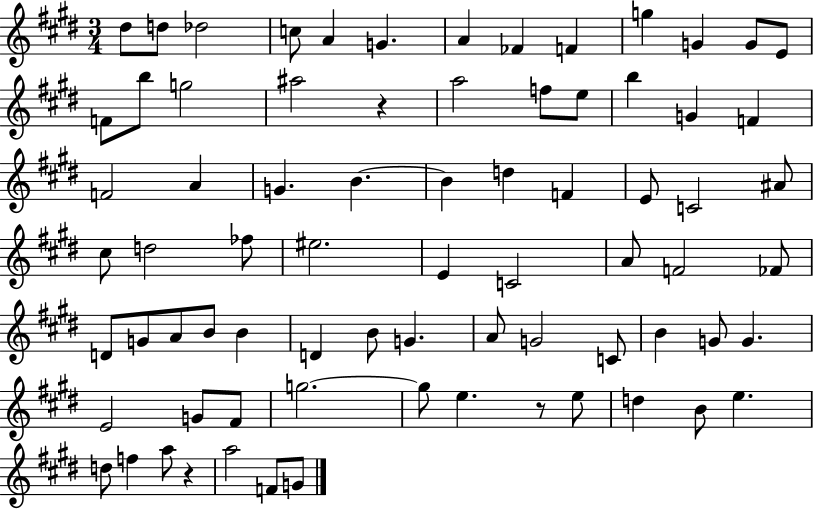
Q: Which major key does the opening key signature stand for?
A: E major